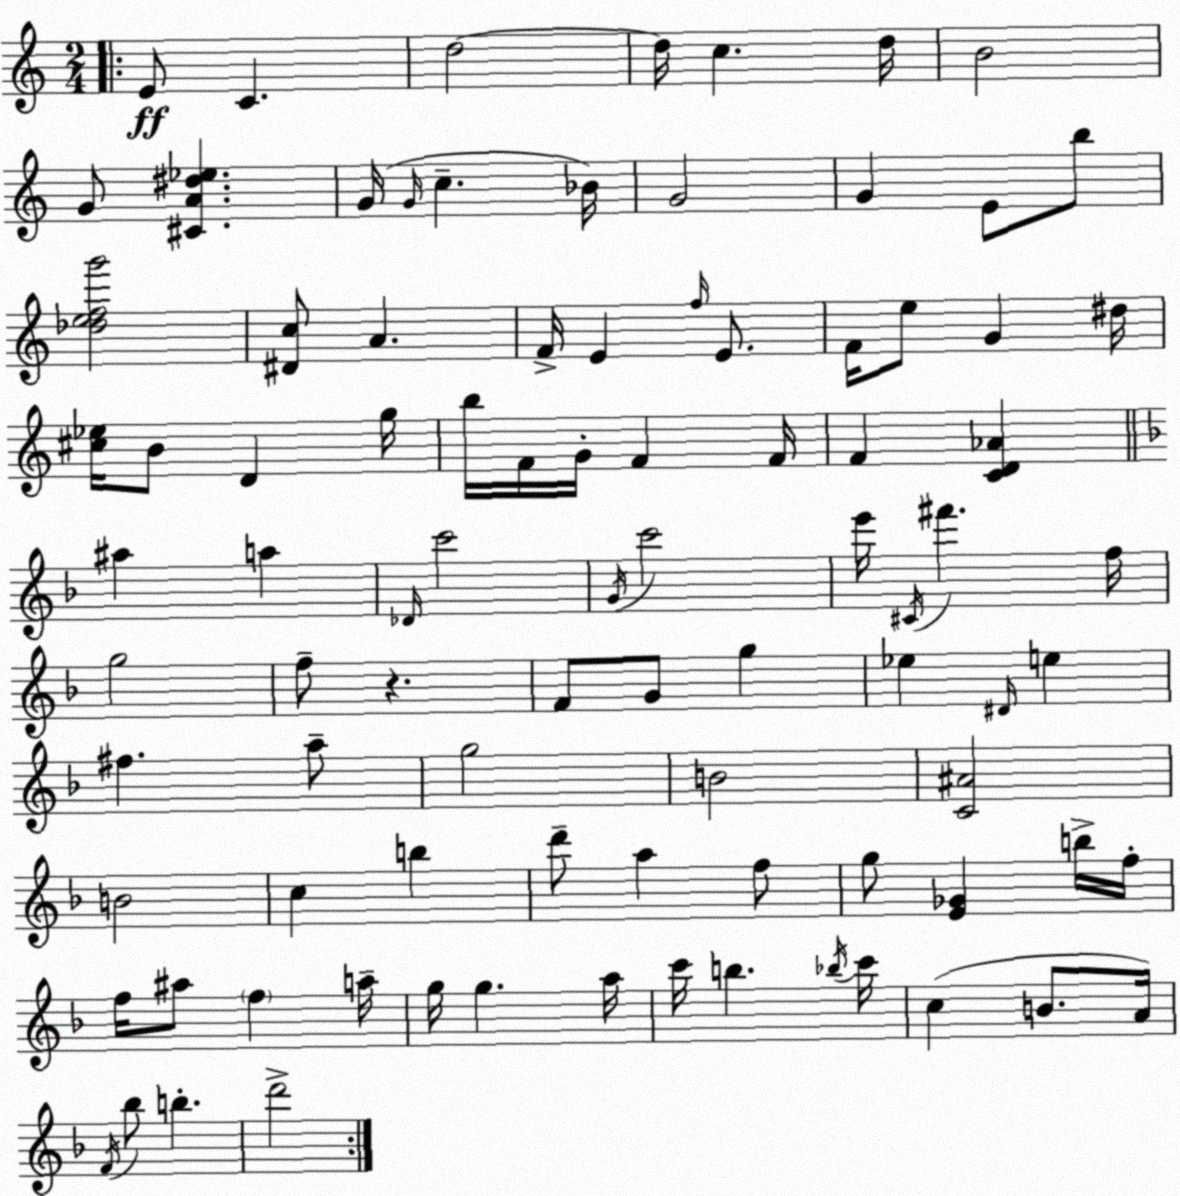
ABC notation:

X:1
T:
M:2/4
L:1/8
K:C
|: !ff!E C3 | d4- | d/2 c3 d/2 | B4 |
G [^CA^d_e]3 | (G/2 {G/2} !tenuto!c3 _B/2) | G4 | G2 E b |
[_defg']4 | [^Dc] A3 | !accent!F/2 E2 {f/2} E3/2 | F/2 e G2 ^d/2 |
[^c_e]/2 B D2 g/2 | b/2 F/2 .G/2 F2 F/2 | F2 [CD_A]2 ||
K:F
^a2 =a2 | {_D/2} c'4 | {/G/2} c'4 | e'/2 {/^C/2} ^f'3 =f/2 |
g4 | !tenuto!f z3 | F G g2 | _e2 {^D/2} =e2 |
^f3 !tenuto!a | g4 | =B4 | [C^A]4 |
=B4 | c2 =b2 | !tenuto!d' a2 f | g [E_G]2 !accent!=b/2 .f/2 |
f/2 ^a f2 !tenuto!=a/2 | g/2 g3 a/2 | c'/2 =b3 {/_b/2} c'/2 | (c2 =B3/2 A/2) |
{/F/2} b .=b3 | !accent!d'4 :|